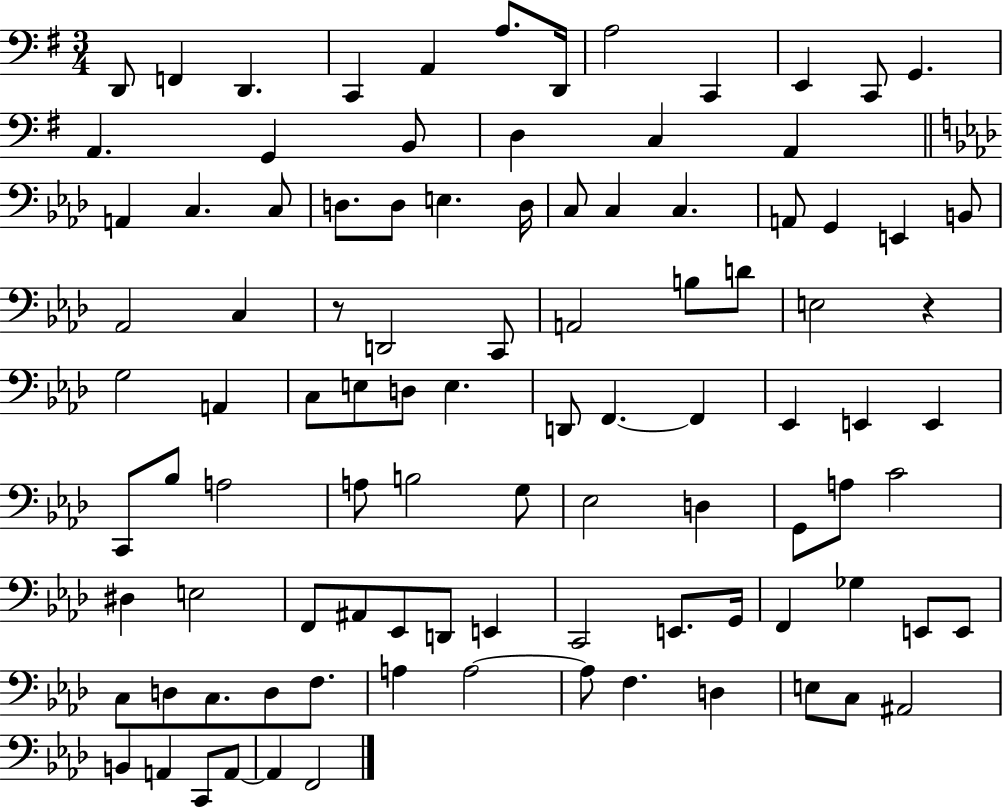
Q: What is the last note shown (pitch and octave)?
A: F2